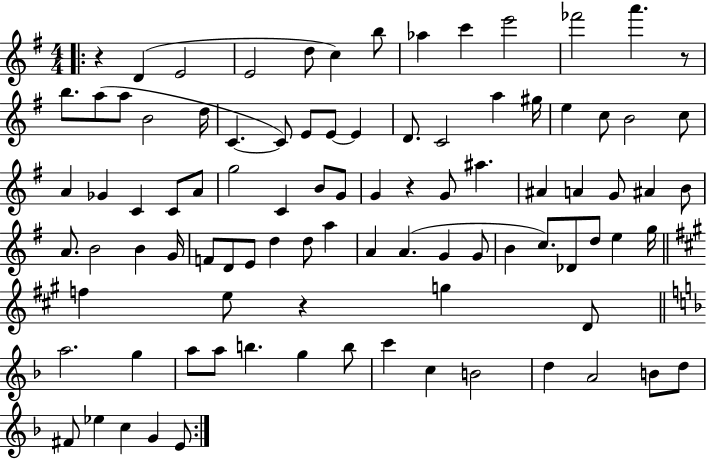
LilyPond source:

{
  \clef treble
  \numericTimeSignature
  \time 4/4
  \key g \major
  \repeat volta 2 { \bar ".|:" r4 d'4( e'2 | e'2 d''8 c''4) b''8 | aes''4 c'''4 e'''2 | fes'''2 a'''4. r8 | \break b''8. a''8( a''8 b'2 d''16 | c'4.~ c'8) e'8 e'8~ e'4 | d'8. c'2 a''4 gis''16 | e''4 c''8 b'2 c''8 | \break a'4 ges'4 c'4 c'8 a'8 | g''2 c'4 b'8 g'8 | g'4 r4 g'8 ais''4. | ais'4 a'4 g'8 ais'4 b'8 | \break a'8. b'2 b'4 g'16 | f'8 d'8 e'8 d''4 d''8 a''4 | a'4 a'4.( g'4 g'8 | b'4 c''8.) des'8 d''8 e''4 g''16 | \break \bar "||" \break \key a \major f''4 e''8 r4 g''4 d'8 | \bar "||" \break \key f \major a''2. g''4 | a''8 a''8 b''4. g''4 b''8 | c'''4 c''4 b'2 | d''4 a'2 b'8 d''8 | \break fis'8 ees''4 c''4 g'4 e'8 | }
}